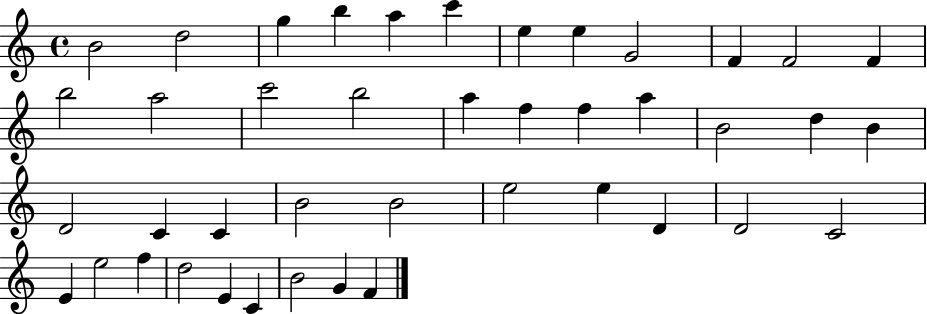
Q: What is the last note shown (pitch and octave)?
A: F4